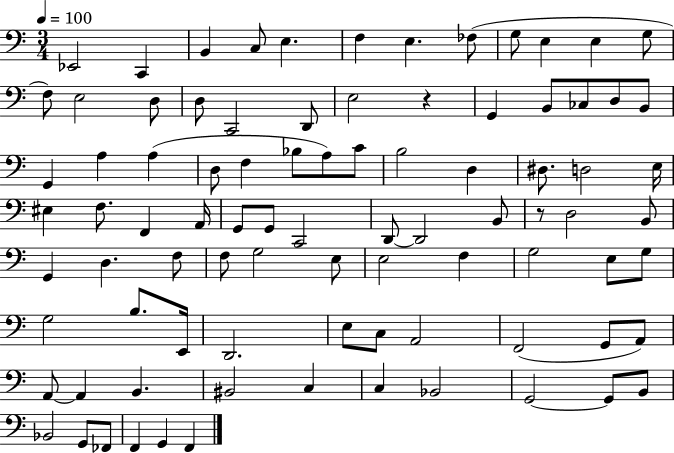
Eb2/h C2/q B2/q C3/e E3/q. F3/q E3/q. Fb3/e G3/e E3/q E3/q G3/e F3/e E3/h D3/e D3/e C2/h D2/e E3/h R/q G2/q B2/e Cb3/e D3/e B2/e G2/q A3/q A3/q D3/e F3/q Bb3/e A3/e C4/e B3/h D3/q D#3/e. D3/h E3/s E#3/q F3/e. F2/q A2/s G2/e G2/e C2/h D2/e D2/h B2/e R/e D3/h B2/e G2/q D3/q. F3/e F3/e G3/h E3/e E3/h F3/q G3/h E3/e G3/e G3/h B3/e. E2/s D2/h. E3/e C3/e A2/h F2/h G2/e A2/e A2/e A2/q B2/q. B#2/h C3/q C3/q Bb2/h G2/h G2/e B2/e Bb2/h G2/e Fb2/e F2/q G2/q F2/q